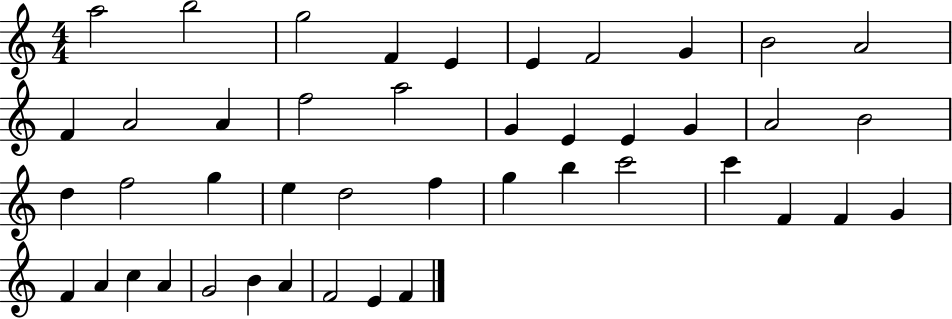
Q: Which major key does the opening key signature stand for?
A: C major